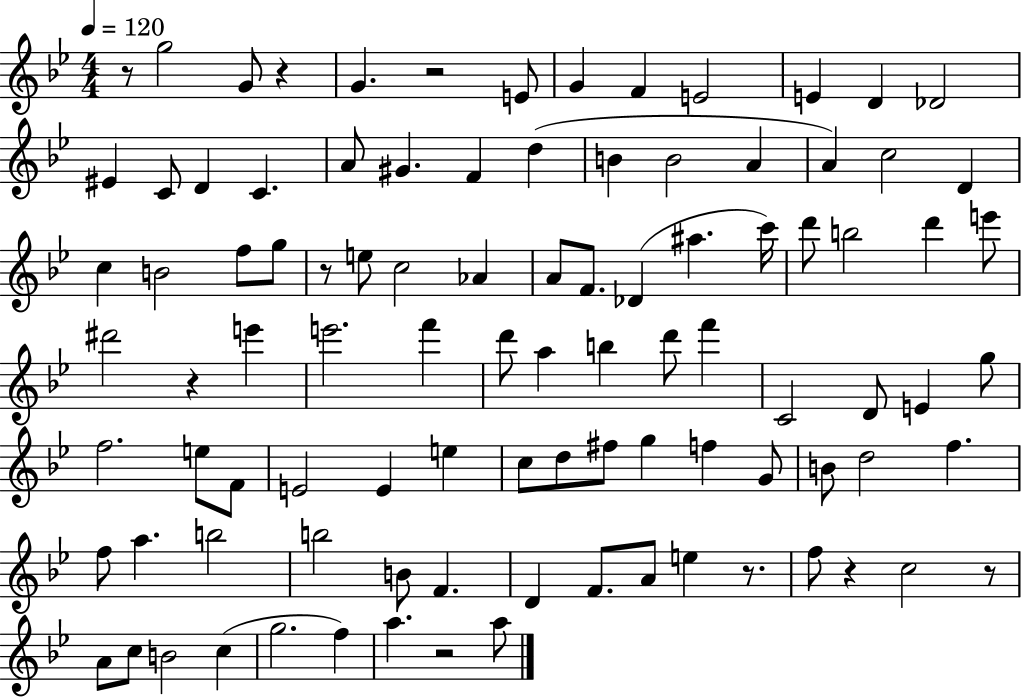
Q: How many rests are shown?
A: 9